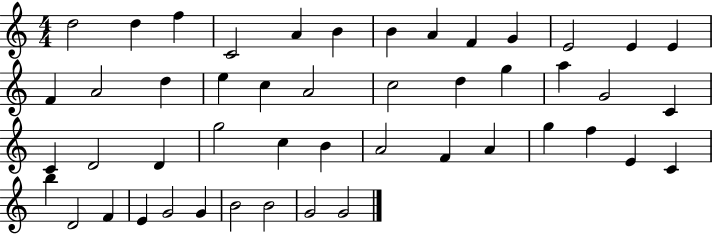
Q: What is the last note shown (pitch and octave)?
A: G4